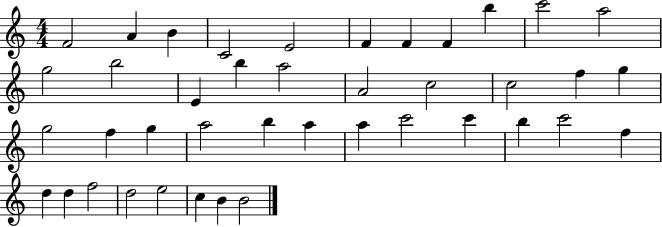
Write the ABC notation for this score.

X:1
T:
M:4/4
L:1/8
K:C
F4 A2 B2 | C4 E4 | F2 F2 F2 b2 | c'4 a4 |
g4 b4 | E2 b2 a4 | A4 c4 | c4 f2 g2 |
g4 f2 g2 | a4 b2 a2 | a2 c'4 c'2 | b2 c'4 f2 |
d2 d2 f4 | d4 e4 | c2 B2 B4 |]